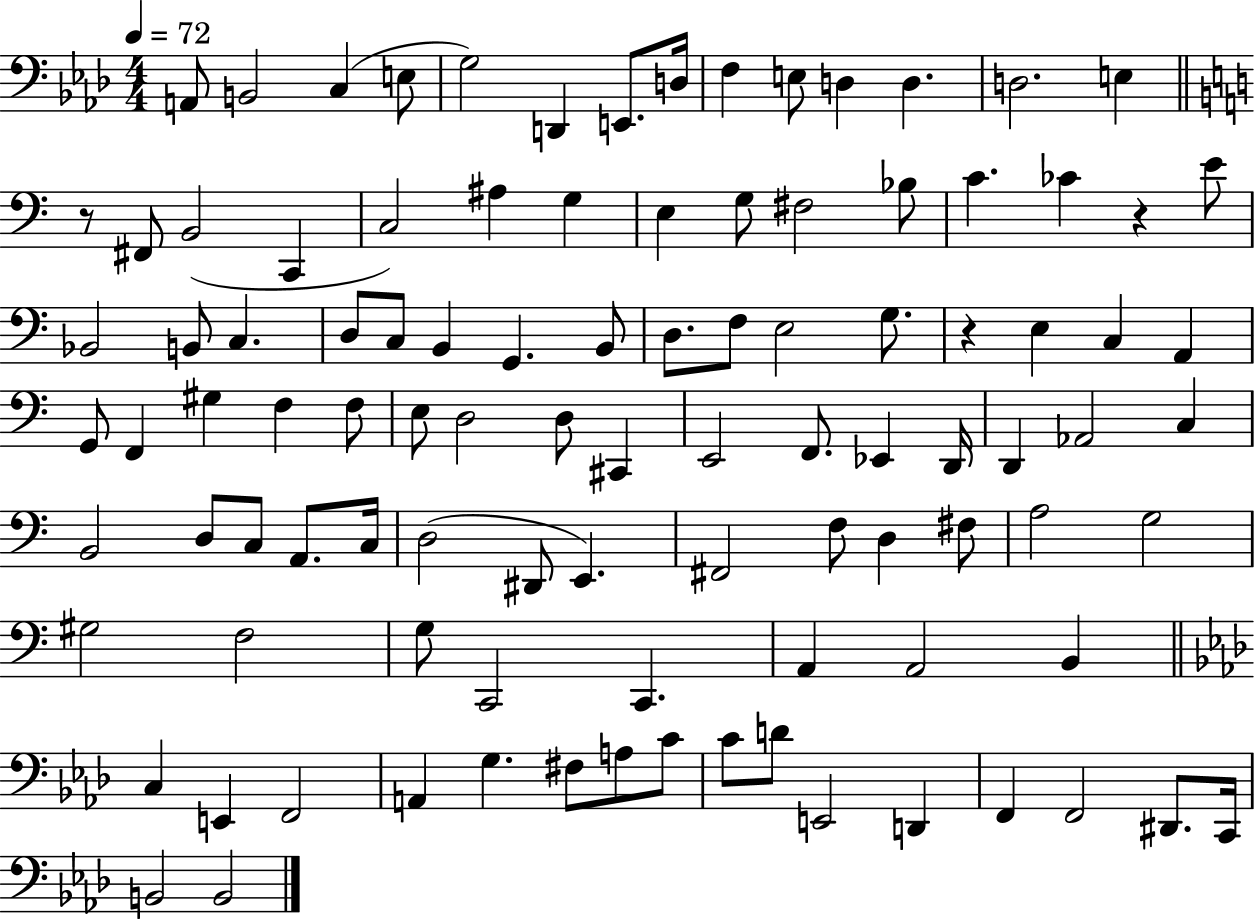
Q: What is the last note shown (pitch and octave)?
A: B2